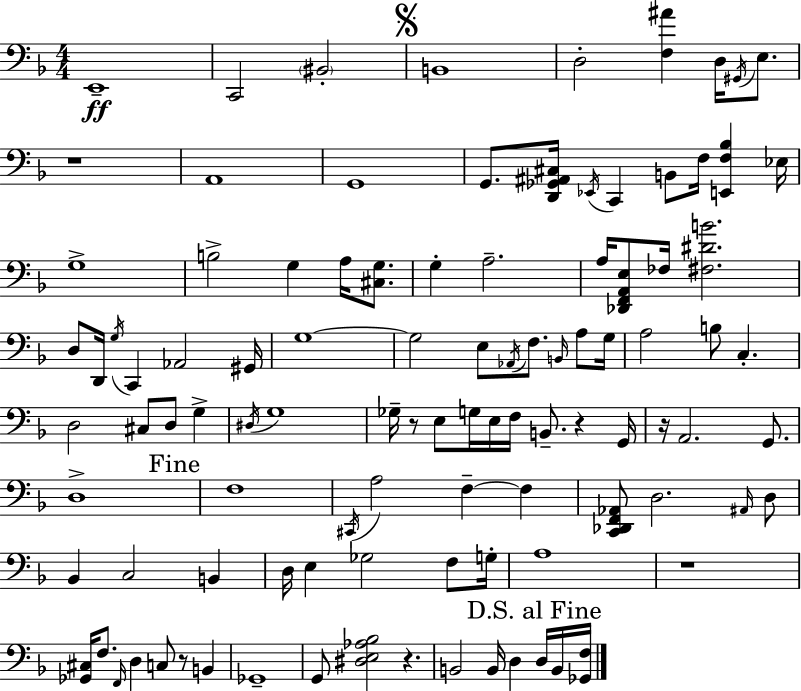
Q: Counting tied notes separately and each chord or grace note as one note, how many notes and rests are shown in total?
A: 103